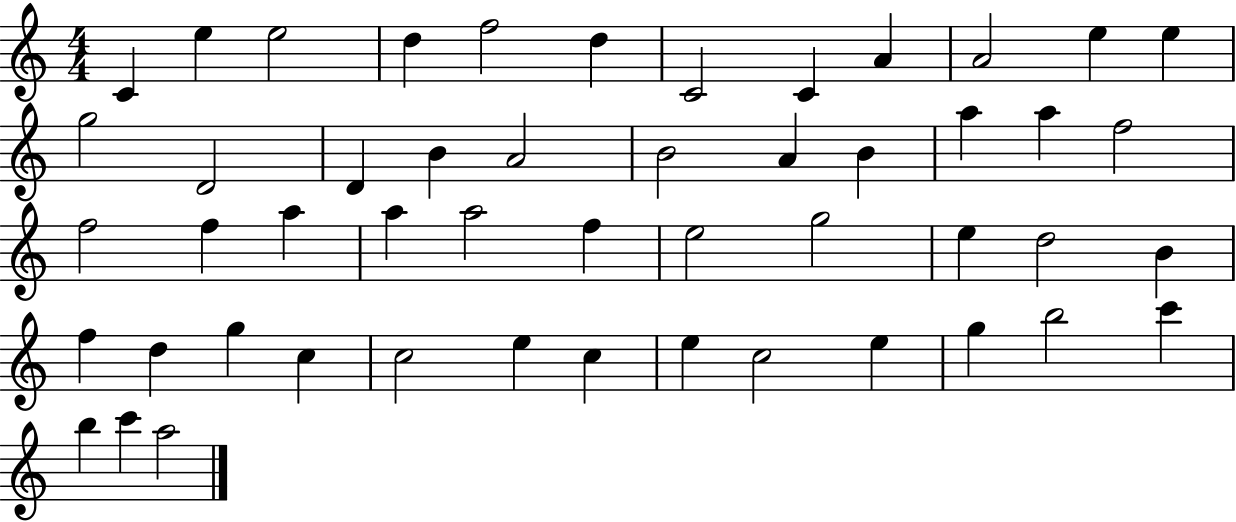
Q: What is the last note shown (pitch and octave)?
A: A5